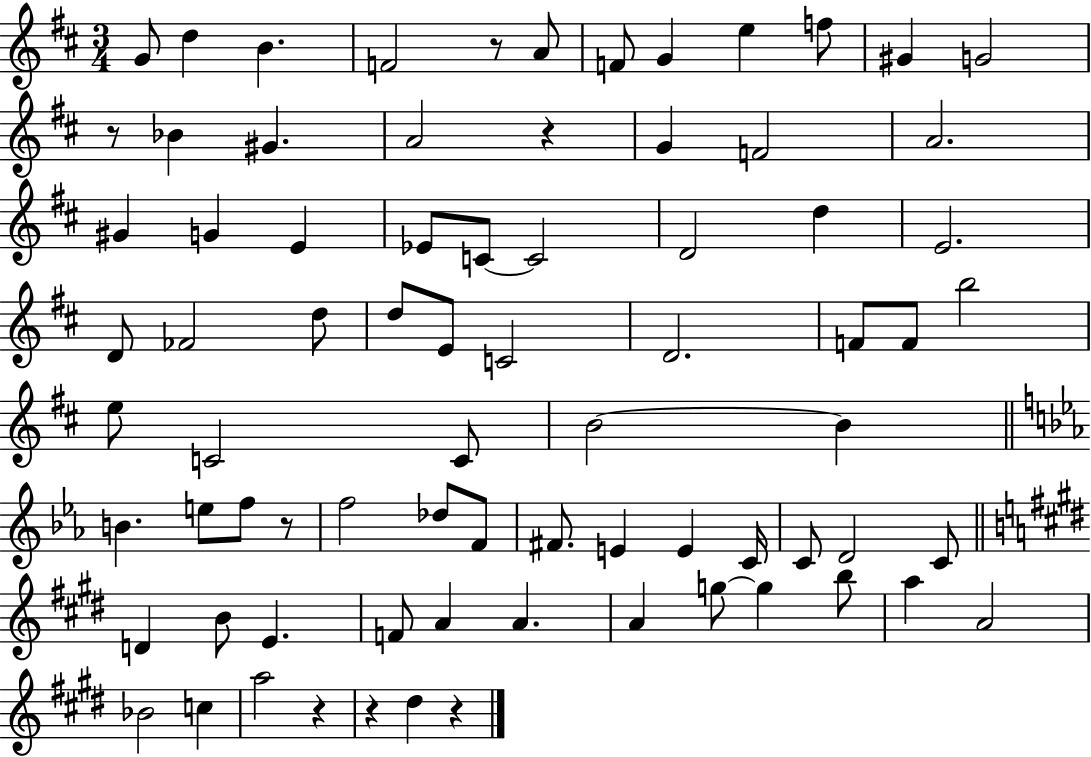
X:1
T:
M:3/4
L:1/8
K:D
G d2 B3 | =F4 z A | =F G2 e2 =f | ^G2 =G4 |
z _B2 ^G3 | A4 z2 | G2 =F4 | A6 |
^G2 =G2 E2 | _E =C- =C4 | D4 d2 | E6 |
D _F4 d | d E =C4 | D6 | =F =F b4 |
e =C4 =C | B4- B2 ||
K:Eb
=B3 =e f z | f4 _d F | ^F3/2 =E2 =E2 C/2 | C D4 C ||
K:E
=D2 B E3 | =F A2 A3 | A2 =g- =g2 b | a2 A4 |
_B4 =c2 | a4 z2 | z2 d2 z2 |]